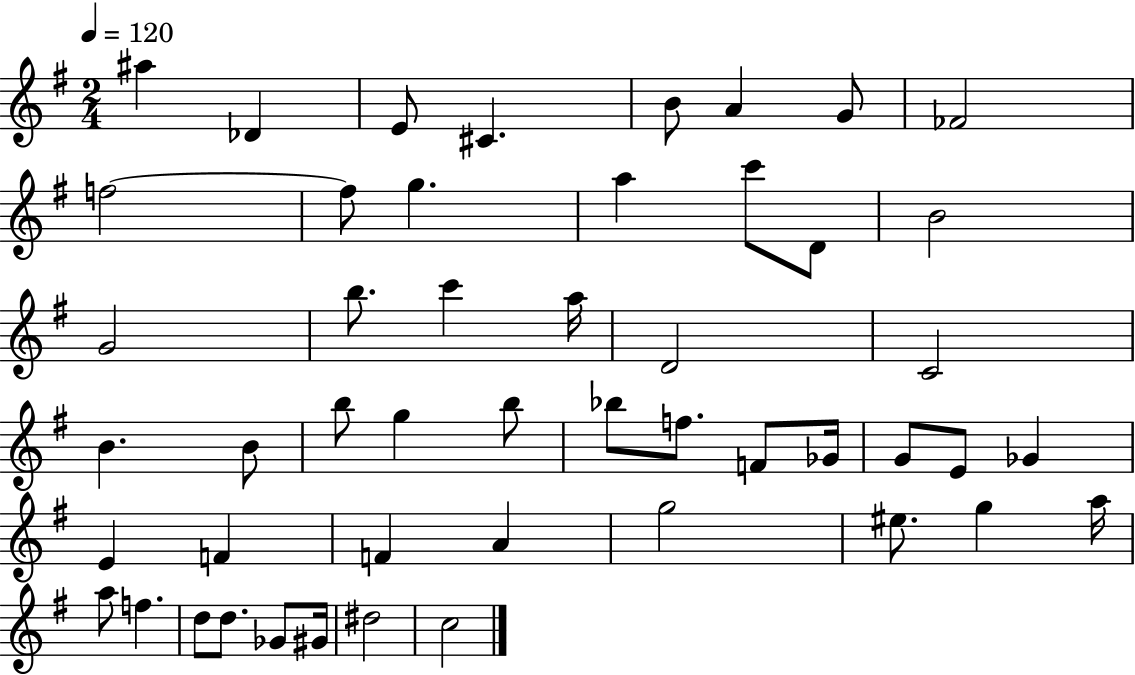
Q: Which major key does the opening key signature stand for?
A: G major